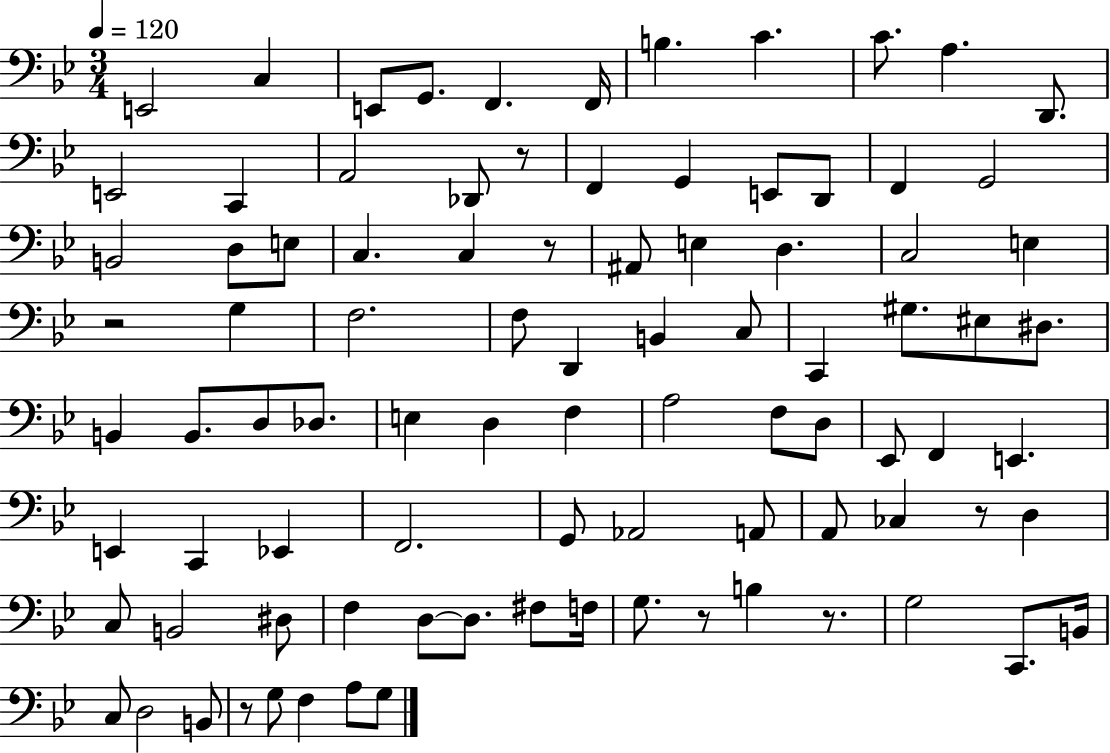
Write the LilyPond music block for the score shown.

{
  \clef bass
  \numericTimeSignature
  \time 3/4
  \key bes \major
  \tempo 4 = 120
  e,2 c4 | e,8 g,8. f,4. f,16 | b4. c'4. | c'8. a4. d,8. | \break e,2 c,4 | a,2 des,8 r8 | f,4 g,4 e,8 d,8 | f,4 g,2 | \break b,2 d8 e8 | c4. c4 r8 | ais,8 e4 d4. | c2 e4 | \break r2 g4 | f2. | f8 d,4 b,4 c8 | c,4 gis8. eis8 dis8. | \break b,4 b,8. d8 des8. | e4 d4 f4 | a2 f8 d8 | ees,8 f,4 e,4. | \break e,4 c,4 ees,4 | f,2. | g,8 aes,2 a,8 | a,8 ces4 r8 d4 | \break c8 b,2 dis8 | f4 d8~ d8. fis8 f16 | g8. r8 b4 r8. | g2 c,8. b,16 | \break c8 d2 b,8 | r8 g8 f4 a8 g8 | \bar "|."
}